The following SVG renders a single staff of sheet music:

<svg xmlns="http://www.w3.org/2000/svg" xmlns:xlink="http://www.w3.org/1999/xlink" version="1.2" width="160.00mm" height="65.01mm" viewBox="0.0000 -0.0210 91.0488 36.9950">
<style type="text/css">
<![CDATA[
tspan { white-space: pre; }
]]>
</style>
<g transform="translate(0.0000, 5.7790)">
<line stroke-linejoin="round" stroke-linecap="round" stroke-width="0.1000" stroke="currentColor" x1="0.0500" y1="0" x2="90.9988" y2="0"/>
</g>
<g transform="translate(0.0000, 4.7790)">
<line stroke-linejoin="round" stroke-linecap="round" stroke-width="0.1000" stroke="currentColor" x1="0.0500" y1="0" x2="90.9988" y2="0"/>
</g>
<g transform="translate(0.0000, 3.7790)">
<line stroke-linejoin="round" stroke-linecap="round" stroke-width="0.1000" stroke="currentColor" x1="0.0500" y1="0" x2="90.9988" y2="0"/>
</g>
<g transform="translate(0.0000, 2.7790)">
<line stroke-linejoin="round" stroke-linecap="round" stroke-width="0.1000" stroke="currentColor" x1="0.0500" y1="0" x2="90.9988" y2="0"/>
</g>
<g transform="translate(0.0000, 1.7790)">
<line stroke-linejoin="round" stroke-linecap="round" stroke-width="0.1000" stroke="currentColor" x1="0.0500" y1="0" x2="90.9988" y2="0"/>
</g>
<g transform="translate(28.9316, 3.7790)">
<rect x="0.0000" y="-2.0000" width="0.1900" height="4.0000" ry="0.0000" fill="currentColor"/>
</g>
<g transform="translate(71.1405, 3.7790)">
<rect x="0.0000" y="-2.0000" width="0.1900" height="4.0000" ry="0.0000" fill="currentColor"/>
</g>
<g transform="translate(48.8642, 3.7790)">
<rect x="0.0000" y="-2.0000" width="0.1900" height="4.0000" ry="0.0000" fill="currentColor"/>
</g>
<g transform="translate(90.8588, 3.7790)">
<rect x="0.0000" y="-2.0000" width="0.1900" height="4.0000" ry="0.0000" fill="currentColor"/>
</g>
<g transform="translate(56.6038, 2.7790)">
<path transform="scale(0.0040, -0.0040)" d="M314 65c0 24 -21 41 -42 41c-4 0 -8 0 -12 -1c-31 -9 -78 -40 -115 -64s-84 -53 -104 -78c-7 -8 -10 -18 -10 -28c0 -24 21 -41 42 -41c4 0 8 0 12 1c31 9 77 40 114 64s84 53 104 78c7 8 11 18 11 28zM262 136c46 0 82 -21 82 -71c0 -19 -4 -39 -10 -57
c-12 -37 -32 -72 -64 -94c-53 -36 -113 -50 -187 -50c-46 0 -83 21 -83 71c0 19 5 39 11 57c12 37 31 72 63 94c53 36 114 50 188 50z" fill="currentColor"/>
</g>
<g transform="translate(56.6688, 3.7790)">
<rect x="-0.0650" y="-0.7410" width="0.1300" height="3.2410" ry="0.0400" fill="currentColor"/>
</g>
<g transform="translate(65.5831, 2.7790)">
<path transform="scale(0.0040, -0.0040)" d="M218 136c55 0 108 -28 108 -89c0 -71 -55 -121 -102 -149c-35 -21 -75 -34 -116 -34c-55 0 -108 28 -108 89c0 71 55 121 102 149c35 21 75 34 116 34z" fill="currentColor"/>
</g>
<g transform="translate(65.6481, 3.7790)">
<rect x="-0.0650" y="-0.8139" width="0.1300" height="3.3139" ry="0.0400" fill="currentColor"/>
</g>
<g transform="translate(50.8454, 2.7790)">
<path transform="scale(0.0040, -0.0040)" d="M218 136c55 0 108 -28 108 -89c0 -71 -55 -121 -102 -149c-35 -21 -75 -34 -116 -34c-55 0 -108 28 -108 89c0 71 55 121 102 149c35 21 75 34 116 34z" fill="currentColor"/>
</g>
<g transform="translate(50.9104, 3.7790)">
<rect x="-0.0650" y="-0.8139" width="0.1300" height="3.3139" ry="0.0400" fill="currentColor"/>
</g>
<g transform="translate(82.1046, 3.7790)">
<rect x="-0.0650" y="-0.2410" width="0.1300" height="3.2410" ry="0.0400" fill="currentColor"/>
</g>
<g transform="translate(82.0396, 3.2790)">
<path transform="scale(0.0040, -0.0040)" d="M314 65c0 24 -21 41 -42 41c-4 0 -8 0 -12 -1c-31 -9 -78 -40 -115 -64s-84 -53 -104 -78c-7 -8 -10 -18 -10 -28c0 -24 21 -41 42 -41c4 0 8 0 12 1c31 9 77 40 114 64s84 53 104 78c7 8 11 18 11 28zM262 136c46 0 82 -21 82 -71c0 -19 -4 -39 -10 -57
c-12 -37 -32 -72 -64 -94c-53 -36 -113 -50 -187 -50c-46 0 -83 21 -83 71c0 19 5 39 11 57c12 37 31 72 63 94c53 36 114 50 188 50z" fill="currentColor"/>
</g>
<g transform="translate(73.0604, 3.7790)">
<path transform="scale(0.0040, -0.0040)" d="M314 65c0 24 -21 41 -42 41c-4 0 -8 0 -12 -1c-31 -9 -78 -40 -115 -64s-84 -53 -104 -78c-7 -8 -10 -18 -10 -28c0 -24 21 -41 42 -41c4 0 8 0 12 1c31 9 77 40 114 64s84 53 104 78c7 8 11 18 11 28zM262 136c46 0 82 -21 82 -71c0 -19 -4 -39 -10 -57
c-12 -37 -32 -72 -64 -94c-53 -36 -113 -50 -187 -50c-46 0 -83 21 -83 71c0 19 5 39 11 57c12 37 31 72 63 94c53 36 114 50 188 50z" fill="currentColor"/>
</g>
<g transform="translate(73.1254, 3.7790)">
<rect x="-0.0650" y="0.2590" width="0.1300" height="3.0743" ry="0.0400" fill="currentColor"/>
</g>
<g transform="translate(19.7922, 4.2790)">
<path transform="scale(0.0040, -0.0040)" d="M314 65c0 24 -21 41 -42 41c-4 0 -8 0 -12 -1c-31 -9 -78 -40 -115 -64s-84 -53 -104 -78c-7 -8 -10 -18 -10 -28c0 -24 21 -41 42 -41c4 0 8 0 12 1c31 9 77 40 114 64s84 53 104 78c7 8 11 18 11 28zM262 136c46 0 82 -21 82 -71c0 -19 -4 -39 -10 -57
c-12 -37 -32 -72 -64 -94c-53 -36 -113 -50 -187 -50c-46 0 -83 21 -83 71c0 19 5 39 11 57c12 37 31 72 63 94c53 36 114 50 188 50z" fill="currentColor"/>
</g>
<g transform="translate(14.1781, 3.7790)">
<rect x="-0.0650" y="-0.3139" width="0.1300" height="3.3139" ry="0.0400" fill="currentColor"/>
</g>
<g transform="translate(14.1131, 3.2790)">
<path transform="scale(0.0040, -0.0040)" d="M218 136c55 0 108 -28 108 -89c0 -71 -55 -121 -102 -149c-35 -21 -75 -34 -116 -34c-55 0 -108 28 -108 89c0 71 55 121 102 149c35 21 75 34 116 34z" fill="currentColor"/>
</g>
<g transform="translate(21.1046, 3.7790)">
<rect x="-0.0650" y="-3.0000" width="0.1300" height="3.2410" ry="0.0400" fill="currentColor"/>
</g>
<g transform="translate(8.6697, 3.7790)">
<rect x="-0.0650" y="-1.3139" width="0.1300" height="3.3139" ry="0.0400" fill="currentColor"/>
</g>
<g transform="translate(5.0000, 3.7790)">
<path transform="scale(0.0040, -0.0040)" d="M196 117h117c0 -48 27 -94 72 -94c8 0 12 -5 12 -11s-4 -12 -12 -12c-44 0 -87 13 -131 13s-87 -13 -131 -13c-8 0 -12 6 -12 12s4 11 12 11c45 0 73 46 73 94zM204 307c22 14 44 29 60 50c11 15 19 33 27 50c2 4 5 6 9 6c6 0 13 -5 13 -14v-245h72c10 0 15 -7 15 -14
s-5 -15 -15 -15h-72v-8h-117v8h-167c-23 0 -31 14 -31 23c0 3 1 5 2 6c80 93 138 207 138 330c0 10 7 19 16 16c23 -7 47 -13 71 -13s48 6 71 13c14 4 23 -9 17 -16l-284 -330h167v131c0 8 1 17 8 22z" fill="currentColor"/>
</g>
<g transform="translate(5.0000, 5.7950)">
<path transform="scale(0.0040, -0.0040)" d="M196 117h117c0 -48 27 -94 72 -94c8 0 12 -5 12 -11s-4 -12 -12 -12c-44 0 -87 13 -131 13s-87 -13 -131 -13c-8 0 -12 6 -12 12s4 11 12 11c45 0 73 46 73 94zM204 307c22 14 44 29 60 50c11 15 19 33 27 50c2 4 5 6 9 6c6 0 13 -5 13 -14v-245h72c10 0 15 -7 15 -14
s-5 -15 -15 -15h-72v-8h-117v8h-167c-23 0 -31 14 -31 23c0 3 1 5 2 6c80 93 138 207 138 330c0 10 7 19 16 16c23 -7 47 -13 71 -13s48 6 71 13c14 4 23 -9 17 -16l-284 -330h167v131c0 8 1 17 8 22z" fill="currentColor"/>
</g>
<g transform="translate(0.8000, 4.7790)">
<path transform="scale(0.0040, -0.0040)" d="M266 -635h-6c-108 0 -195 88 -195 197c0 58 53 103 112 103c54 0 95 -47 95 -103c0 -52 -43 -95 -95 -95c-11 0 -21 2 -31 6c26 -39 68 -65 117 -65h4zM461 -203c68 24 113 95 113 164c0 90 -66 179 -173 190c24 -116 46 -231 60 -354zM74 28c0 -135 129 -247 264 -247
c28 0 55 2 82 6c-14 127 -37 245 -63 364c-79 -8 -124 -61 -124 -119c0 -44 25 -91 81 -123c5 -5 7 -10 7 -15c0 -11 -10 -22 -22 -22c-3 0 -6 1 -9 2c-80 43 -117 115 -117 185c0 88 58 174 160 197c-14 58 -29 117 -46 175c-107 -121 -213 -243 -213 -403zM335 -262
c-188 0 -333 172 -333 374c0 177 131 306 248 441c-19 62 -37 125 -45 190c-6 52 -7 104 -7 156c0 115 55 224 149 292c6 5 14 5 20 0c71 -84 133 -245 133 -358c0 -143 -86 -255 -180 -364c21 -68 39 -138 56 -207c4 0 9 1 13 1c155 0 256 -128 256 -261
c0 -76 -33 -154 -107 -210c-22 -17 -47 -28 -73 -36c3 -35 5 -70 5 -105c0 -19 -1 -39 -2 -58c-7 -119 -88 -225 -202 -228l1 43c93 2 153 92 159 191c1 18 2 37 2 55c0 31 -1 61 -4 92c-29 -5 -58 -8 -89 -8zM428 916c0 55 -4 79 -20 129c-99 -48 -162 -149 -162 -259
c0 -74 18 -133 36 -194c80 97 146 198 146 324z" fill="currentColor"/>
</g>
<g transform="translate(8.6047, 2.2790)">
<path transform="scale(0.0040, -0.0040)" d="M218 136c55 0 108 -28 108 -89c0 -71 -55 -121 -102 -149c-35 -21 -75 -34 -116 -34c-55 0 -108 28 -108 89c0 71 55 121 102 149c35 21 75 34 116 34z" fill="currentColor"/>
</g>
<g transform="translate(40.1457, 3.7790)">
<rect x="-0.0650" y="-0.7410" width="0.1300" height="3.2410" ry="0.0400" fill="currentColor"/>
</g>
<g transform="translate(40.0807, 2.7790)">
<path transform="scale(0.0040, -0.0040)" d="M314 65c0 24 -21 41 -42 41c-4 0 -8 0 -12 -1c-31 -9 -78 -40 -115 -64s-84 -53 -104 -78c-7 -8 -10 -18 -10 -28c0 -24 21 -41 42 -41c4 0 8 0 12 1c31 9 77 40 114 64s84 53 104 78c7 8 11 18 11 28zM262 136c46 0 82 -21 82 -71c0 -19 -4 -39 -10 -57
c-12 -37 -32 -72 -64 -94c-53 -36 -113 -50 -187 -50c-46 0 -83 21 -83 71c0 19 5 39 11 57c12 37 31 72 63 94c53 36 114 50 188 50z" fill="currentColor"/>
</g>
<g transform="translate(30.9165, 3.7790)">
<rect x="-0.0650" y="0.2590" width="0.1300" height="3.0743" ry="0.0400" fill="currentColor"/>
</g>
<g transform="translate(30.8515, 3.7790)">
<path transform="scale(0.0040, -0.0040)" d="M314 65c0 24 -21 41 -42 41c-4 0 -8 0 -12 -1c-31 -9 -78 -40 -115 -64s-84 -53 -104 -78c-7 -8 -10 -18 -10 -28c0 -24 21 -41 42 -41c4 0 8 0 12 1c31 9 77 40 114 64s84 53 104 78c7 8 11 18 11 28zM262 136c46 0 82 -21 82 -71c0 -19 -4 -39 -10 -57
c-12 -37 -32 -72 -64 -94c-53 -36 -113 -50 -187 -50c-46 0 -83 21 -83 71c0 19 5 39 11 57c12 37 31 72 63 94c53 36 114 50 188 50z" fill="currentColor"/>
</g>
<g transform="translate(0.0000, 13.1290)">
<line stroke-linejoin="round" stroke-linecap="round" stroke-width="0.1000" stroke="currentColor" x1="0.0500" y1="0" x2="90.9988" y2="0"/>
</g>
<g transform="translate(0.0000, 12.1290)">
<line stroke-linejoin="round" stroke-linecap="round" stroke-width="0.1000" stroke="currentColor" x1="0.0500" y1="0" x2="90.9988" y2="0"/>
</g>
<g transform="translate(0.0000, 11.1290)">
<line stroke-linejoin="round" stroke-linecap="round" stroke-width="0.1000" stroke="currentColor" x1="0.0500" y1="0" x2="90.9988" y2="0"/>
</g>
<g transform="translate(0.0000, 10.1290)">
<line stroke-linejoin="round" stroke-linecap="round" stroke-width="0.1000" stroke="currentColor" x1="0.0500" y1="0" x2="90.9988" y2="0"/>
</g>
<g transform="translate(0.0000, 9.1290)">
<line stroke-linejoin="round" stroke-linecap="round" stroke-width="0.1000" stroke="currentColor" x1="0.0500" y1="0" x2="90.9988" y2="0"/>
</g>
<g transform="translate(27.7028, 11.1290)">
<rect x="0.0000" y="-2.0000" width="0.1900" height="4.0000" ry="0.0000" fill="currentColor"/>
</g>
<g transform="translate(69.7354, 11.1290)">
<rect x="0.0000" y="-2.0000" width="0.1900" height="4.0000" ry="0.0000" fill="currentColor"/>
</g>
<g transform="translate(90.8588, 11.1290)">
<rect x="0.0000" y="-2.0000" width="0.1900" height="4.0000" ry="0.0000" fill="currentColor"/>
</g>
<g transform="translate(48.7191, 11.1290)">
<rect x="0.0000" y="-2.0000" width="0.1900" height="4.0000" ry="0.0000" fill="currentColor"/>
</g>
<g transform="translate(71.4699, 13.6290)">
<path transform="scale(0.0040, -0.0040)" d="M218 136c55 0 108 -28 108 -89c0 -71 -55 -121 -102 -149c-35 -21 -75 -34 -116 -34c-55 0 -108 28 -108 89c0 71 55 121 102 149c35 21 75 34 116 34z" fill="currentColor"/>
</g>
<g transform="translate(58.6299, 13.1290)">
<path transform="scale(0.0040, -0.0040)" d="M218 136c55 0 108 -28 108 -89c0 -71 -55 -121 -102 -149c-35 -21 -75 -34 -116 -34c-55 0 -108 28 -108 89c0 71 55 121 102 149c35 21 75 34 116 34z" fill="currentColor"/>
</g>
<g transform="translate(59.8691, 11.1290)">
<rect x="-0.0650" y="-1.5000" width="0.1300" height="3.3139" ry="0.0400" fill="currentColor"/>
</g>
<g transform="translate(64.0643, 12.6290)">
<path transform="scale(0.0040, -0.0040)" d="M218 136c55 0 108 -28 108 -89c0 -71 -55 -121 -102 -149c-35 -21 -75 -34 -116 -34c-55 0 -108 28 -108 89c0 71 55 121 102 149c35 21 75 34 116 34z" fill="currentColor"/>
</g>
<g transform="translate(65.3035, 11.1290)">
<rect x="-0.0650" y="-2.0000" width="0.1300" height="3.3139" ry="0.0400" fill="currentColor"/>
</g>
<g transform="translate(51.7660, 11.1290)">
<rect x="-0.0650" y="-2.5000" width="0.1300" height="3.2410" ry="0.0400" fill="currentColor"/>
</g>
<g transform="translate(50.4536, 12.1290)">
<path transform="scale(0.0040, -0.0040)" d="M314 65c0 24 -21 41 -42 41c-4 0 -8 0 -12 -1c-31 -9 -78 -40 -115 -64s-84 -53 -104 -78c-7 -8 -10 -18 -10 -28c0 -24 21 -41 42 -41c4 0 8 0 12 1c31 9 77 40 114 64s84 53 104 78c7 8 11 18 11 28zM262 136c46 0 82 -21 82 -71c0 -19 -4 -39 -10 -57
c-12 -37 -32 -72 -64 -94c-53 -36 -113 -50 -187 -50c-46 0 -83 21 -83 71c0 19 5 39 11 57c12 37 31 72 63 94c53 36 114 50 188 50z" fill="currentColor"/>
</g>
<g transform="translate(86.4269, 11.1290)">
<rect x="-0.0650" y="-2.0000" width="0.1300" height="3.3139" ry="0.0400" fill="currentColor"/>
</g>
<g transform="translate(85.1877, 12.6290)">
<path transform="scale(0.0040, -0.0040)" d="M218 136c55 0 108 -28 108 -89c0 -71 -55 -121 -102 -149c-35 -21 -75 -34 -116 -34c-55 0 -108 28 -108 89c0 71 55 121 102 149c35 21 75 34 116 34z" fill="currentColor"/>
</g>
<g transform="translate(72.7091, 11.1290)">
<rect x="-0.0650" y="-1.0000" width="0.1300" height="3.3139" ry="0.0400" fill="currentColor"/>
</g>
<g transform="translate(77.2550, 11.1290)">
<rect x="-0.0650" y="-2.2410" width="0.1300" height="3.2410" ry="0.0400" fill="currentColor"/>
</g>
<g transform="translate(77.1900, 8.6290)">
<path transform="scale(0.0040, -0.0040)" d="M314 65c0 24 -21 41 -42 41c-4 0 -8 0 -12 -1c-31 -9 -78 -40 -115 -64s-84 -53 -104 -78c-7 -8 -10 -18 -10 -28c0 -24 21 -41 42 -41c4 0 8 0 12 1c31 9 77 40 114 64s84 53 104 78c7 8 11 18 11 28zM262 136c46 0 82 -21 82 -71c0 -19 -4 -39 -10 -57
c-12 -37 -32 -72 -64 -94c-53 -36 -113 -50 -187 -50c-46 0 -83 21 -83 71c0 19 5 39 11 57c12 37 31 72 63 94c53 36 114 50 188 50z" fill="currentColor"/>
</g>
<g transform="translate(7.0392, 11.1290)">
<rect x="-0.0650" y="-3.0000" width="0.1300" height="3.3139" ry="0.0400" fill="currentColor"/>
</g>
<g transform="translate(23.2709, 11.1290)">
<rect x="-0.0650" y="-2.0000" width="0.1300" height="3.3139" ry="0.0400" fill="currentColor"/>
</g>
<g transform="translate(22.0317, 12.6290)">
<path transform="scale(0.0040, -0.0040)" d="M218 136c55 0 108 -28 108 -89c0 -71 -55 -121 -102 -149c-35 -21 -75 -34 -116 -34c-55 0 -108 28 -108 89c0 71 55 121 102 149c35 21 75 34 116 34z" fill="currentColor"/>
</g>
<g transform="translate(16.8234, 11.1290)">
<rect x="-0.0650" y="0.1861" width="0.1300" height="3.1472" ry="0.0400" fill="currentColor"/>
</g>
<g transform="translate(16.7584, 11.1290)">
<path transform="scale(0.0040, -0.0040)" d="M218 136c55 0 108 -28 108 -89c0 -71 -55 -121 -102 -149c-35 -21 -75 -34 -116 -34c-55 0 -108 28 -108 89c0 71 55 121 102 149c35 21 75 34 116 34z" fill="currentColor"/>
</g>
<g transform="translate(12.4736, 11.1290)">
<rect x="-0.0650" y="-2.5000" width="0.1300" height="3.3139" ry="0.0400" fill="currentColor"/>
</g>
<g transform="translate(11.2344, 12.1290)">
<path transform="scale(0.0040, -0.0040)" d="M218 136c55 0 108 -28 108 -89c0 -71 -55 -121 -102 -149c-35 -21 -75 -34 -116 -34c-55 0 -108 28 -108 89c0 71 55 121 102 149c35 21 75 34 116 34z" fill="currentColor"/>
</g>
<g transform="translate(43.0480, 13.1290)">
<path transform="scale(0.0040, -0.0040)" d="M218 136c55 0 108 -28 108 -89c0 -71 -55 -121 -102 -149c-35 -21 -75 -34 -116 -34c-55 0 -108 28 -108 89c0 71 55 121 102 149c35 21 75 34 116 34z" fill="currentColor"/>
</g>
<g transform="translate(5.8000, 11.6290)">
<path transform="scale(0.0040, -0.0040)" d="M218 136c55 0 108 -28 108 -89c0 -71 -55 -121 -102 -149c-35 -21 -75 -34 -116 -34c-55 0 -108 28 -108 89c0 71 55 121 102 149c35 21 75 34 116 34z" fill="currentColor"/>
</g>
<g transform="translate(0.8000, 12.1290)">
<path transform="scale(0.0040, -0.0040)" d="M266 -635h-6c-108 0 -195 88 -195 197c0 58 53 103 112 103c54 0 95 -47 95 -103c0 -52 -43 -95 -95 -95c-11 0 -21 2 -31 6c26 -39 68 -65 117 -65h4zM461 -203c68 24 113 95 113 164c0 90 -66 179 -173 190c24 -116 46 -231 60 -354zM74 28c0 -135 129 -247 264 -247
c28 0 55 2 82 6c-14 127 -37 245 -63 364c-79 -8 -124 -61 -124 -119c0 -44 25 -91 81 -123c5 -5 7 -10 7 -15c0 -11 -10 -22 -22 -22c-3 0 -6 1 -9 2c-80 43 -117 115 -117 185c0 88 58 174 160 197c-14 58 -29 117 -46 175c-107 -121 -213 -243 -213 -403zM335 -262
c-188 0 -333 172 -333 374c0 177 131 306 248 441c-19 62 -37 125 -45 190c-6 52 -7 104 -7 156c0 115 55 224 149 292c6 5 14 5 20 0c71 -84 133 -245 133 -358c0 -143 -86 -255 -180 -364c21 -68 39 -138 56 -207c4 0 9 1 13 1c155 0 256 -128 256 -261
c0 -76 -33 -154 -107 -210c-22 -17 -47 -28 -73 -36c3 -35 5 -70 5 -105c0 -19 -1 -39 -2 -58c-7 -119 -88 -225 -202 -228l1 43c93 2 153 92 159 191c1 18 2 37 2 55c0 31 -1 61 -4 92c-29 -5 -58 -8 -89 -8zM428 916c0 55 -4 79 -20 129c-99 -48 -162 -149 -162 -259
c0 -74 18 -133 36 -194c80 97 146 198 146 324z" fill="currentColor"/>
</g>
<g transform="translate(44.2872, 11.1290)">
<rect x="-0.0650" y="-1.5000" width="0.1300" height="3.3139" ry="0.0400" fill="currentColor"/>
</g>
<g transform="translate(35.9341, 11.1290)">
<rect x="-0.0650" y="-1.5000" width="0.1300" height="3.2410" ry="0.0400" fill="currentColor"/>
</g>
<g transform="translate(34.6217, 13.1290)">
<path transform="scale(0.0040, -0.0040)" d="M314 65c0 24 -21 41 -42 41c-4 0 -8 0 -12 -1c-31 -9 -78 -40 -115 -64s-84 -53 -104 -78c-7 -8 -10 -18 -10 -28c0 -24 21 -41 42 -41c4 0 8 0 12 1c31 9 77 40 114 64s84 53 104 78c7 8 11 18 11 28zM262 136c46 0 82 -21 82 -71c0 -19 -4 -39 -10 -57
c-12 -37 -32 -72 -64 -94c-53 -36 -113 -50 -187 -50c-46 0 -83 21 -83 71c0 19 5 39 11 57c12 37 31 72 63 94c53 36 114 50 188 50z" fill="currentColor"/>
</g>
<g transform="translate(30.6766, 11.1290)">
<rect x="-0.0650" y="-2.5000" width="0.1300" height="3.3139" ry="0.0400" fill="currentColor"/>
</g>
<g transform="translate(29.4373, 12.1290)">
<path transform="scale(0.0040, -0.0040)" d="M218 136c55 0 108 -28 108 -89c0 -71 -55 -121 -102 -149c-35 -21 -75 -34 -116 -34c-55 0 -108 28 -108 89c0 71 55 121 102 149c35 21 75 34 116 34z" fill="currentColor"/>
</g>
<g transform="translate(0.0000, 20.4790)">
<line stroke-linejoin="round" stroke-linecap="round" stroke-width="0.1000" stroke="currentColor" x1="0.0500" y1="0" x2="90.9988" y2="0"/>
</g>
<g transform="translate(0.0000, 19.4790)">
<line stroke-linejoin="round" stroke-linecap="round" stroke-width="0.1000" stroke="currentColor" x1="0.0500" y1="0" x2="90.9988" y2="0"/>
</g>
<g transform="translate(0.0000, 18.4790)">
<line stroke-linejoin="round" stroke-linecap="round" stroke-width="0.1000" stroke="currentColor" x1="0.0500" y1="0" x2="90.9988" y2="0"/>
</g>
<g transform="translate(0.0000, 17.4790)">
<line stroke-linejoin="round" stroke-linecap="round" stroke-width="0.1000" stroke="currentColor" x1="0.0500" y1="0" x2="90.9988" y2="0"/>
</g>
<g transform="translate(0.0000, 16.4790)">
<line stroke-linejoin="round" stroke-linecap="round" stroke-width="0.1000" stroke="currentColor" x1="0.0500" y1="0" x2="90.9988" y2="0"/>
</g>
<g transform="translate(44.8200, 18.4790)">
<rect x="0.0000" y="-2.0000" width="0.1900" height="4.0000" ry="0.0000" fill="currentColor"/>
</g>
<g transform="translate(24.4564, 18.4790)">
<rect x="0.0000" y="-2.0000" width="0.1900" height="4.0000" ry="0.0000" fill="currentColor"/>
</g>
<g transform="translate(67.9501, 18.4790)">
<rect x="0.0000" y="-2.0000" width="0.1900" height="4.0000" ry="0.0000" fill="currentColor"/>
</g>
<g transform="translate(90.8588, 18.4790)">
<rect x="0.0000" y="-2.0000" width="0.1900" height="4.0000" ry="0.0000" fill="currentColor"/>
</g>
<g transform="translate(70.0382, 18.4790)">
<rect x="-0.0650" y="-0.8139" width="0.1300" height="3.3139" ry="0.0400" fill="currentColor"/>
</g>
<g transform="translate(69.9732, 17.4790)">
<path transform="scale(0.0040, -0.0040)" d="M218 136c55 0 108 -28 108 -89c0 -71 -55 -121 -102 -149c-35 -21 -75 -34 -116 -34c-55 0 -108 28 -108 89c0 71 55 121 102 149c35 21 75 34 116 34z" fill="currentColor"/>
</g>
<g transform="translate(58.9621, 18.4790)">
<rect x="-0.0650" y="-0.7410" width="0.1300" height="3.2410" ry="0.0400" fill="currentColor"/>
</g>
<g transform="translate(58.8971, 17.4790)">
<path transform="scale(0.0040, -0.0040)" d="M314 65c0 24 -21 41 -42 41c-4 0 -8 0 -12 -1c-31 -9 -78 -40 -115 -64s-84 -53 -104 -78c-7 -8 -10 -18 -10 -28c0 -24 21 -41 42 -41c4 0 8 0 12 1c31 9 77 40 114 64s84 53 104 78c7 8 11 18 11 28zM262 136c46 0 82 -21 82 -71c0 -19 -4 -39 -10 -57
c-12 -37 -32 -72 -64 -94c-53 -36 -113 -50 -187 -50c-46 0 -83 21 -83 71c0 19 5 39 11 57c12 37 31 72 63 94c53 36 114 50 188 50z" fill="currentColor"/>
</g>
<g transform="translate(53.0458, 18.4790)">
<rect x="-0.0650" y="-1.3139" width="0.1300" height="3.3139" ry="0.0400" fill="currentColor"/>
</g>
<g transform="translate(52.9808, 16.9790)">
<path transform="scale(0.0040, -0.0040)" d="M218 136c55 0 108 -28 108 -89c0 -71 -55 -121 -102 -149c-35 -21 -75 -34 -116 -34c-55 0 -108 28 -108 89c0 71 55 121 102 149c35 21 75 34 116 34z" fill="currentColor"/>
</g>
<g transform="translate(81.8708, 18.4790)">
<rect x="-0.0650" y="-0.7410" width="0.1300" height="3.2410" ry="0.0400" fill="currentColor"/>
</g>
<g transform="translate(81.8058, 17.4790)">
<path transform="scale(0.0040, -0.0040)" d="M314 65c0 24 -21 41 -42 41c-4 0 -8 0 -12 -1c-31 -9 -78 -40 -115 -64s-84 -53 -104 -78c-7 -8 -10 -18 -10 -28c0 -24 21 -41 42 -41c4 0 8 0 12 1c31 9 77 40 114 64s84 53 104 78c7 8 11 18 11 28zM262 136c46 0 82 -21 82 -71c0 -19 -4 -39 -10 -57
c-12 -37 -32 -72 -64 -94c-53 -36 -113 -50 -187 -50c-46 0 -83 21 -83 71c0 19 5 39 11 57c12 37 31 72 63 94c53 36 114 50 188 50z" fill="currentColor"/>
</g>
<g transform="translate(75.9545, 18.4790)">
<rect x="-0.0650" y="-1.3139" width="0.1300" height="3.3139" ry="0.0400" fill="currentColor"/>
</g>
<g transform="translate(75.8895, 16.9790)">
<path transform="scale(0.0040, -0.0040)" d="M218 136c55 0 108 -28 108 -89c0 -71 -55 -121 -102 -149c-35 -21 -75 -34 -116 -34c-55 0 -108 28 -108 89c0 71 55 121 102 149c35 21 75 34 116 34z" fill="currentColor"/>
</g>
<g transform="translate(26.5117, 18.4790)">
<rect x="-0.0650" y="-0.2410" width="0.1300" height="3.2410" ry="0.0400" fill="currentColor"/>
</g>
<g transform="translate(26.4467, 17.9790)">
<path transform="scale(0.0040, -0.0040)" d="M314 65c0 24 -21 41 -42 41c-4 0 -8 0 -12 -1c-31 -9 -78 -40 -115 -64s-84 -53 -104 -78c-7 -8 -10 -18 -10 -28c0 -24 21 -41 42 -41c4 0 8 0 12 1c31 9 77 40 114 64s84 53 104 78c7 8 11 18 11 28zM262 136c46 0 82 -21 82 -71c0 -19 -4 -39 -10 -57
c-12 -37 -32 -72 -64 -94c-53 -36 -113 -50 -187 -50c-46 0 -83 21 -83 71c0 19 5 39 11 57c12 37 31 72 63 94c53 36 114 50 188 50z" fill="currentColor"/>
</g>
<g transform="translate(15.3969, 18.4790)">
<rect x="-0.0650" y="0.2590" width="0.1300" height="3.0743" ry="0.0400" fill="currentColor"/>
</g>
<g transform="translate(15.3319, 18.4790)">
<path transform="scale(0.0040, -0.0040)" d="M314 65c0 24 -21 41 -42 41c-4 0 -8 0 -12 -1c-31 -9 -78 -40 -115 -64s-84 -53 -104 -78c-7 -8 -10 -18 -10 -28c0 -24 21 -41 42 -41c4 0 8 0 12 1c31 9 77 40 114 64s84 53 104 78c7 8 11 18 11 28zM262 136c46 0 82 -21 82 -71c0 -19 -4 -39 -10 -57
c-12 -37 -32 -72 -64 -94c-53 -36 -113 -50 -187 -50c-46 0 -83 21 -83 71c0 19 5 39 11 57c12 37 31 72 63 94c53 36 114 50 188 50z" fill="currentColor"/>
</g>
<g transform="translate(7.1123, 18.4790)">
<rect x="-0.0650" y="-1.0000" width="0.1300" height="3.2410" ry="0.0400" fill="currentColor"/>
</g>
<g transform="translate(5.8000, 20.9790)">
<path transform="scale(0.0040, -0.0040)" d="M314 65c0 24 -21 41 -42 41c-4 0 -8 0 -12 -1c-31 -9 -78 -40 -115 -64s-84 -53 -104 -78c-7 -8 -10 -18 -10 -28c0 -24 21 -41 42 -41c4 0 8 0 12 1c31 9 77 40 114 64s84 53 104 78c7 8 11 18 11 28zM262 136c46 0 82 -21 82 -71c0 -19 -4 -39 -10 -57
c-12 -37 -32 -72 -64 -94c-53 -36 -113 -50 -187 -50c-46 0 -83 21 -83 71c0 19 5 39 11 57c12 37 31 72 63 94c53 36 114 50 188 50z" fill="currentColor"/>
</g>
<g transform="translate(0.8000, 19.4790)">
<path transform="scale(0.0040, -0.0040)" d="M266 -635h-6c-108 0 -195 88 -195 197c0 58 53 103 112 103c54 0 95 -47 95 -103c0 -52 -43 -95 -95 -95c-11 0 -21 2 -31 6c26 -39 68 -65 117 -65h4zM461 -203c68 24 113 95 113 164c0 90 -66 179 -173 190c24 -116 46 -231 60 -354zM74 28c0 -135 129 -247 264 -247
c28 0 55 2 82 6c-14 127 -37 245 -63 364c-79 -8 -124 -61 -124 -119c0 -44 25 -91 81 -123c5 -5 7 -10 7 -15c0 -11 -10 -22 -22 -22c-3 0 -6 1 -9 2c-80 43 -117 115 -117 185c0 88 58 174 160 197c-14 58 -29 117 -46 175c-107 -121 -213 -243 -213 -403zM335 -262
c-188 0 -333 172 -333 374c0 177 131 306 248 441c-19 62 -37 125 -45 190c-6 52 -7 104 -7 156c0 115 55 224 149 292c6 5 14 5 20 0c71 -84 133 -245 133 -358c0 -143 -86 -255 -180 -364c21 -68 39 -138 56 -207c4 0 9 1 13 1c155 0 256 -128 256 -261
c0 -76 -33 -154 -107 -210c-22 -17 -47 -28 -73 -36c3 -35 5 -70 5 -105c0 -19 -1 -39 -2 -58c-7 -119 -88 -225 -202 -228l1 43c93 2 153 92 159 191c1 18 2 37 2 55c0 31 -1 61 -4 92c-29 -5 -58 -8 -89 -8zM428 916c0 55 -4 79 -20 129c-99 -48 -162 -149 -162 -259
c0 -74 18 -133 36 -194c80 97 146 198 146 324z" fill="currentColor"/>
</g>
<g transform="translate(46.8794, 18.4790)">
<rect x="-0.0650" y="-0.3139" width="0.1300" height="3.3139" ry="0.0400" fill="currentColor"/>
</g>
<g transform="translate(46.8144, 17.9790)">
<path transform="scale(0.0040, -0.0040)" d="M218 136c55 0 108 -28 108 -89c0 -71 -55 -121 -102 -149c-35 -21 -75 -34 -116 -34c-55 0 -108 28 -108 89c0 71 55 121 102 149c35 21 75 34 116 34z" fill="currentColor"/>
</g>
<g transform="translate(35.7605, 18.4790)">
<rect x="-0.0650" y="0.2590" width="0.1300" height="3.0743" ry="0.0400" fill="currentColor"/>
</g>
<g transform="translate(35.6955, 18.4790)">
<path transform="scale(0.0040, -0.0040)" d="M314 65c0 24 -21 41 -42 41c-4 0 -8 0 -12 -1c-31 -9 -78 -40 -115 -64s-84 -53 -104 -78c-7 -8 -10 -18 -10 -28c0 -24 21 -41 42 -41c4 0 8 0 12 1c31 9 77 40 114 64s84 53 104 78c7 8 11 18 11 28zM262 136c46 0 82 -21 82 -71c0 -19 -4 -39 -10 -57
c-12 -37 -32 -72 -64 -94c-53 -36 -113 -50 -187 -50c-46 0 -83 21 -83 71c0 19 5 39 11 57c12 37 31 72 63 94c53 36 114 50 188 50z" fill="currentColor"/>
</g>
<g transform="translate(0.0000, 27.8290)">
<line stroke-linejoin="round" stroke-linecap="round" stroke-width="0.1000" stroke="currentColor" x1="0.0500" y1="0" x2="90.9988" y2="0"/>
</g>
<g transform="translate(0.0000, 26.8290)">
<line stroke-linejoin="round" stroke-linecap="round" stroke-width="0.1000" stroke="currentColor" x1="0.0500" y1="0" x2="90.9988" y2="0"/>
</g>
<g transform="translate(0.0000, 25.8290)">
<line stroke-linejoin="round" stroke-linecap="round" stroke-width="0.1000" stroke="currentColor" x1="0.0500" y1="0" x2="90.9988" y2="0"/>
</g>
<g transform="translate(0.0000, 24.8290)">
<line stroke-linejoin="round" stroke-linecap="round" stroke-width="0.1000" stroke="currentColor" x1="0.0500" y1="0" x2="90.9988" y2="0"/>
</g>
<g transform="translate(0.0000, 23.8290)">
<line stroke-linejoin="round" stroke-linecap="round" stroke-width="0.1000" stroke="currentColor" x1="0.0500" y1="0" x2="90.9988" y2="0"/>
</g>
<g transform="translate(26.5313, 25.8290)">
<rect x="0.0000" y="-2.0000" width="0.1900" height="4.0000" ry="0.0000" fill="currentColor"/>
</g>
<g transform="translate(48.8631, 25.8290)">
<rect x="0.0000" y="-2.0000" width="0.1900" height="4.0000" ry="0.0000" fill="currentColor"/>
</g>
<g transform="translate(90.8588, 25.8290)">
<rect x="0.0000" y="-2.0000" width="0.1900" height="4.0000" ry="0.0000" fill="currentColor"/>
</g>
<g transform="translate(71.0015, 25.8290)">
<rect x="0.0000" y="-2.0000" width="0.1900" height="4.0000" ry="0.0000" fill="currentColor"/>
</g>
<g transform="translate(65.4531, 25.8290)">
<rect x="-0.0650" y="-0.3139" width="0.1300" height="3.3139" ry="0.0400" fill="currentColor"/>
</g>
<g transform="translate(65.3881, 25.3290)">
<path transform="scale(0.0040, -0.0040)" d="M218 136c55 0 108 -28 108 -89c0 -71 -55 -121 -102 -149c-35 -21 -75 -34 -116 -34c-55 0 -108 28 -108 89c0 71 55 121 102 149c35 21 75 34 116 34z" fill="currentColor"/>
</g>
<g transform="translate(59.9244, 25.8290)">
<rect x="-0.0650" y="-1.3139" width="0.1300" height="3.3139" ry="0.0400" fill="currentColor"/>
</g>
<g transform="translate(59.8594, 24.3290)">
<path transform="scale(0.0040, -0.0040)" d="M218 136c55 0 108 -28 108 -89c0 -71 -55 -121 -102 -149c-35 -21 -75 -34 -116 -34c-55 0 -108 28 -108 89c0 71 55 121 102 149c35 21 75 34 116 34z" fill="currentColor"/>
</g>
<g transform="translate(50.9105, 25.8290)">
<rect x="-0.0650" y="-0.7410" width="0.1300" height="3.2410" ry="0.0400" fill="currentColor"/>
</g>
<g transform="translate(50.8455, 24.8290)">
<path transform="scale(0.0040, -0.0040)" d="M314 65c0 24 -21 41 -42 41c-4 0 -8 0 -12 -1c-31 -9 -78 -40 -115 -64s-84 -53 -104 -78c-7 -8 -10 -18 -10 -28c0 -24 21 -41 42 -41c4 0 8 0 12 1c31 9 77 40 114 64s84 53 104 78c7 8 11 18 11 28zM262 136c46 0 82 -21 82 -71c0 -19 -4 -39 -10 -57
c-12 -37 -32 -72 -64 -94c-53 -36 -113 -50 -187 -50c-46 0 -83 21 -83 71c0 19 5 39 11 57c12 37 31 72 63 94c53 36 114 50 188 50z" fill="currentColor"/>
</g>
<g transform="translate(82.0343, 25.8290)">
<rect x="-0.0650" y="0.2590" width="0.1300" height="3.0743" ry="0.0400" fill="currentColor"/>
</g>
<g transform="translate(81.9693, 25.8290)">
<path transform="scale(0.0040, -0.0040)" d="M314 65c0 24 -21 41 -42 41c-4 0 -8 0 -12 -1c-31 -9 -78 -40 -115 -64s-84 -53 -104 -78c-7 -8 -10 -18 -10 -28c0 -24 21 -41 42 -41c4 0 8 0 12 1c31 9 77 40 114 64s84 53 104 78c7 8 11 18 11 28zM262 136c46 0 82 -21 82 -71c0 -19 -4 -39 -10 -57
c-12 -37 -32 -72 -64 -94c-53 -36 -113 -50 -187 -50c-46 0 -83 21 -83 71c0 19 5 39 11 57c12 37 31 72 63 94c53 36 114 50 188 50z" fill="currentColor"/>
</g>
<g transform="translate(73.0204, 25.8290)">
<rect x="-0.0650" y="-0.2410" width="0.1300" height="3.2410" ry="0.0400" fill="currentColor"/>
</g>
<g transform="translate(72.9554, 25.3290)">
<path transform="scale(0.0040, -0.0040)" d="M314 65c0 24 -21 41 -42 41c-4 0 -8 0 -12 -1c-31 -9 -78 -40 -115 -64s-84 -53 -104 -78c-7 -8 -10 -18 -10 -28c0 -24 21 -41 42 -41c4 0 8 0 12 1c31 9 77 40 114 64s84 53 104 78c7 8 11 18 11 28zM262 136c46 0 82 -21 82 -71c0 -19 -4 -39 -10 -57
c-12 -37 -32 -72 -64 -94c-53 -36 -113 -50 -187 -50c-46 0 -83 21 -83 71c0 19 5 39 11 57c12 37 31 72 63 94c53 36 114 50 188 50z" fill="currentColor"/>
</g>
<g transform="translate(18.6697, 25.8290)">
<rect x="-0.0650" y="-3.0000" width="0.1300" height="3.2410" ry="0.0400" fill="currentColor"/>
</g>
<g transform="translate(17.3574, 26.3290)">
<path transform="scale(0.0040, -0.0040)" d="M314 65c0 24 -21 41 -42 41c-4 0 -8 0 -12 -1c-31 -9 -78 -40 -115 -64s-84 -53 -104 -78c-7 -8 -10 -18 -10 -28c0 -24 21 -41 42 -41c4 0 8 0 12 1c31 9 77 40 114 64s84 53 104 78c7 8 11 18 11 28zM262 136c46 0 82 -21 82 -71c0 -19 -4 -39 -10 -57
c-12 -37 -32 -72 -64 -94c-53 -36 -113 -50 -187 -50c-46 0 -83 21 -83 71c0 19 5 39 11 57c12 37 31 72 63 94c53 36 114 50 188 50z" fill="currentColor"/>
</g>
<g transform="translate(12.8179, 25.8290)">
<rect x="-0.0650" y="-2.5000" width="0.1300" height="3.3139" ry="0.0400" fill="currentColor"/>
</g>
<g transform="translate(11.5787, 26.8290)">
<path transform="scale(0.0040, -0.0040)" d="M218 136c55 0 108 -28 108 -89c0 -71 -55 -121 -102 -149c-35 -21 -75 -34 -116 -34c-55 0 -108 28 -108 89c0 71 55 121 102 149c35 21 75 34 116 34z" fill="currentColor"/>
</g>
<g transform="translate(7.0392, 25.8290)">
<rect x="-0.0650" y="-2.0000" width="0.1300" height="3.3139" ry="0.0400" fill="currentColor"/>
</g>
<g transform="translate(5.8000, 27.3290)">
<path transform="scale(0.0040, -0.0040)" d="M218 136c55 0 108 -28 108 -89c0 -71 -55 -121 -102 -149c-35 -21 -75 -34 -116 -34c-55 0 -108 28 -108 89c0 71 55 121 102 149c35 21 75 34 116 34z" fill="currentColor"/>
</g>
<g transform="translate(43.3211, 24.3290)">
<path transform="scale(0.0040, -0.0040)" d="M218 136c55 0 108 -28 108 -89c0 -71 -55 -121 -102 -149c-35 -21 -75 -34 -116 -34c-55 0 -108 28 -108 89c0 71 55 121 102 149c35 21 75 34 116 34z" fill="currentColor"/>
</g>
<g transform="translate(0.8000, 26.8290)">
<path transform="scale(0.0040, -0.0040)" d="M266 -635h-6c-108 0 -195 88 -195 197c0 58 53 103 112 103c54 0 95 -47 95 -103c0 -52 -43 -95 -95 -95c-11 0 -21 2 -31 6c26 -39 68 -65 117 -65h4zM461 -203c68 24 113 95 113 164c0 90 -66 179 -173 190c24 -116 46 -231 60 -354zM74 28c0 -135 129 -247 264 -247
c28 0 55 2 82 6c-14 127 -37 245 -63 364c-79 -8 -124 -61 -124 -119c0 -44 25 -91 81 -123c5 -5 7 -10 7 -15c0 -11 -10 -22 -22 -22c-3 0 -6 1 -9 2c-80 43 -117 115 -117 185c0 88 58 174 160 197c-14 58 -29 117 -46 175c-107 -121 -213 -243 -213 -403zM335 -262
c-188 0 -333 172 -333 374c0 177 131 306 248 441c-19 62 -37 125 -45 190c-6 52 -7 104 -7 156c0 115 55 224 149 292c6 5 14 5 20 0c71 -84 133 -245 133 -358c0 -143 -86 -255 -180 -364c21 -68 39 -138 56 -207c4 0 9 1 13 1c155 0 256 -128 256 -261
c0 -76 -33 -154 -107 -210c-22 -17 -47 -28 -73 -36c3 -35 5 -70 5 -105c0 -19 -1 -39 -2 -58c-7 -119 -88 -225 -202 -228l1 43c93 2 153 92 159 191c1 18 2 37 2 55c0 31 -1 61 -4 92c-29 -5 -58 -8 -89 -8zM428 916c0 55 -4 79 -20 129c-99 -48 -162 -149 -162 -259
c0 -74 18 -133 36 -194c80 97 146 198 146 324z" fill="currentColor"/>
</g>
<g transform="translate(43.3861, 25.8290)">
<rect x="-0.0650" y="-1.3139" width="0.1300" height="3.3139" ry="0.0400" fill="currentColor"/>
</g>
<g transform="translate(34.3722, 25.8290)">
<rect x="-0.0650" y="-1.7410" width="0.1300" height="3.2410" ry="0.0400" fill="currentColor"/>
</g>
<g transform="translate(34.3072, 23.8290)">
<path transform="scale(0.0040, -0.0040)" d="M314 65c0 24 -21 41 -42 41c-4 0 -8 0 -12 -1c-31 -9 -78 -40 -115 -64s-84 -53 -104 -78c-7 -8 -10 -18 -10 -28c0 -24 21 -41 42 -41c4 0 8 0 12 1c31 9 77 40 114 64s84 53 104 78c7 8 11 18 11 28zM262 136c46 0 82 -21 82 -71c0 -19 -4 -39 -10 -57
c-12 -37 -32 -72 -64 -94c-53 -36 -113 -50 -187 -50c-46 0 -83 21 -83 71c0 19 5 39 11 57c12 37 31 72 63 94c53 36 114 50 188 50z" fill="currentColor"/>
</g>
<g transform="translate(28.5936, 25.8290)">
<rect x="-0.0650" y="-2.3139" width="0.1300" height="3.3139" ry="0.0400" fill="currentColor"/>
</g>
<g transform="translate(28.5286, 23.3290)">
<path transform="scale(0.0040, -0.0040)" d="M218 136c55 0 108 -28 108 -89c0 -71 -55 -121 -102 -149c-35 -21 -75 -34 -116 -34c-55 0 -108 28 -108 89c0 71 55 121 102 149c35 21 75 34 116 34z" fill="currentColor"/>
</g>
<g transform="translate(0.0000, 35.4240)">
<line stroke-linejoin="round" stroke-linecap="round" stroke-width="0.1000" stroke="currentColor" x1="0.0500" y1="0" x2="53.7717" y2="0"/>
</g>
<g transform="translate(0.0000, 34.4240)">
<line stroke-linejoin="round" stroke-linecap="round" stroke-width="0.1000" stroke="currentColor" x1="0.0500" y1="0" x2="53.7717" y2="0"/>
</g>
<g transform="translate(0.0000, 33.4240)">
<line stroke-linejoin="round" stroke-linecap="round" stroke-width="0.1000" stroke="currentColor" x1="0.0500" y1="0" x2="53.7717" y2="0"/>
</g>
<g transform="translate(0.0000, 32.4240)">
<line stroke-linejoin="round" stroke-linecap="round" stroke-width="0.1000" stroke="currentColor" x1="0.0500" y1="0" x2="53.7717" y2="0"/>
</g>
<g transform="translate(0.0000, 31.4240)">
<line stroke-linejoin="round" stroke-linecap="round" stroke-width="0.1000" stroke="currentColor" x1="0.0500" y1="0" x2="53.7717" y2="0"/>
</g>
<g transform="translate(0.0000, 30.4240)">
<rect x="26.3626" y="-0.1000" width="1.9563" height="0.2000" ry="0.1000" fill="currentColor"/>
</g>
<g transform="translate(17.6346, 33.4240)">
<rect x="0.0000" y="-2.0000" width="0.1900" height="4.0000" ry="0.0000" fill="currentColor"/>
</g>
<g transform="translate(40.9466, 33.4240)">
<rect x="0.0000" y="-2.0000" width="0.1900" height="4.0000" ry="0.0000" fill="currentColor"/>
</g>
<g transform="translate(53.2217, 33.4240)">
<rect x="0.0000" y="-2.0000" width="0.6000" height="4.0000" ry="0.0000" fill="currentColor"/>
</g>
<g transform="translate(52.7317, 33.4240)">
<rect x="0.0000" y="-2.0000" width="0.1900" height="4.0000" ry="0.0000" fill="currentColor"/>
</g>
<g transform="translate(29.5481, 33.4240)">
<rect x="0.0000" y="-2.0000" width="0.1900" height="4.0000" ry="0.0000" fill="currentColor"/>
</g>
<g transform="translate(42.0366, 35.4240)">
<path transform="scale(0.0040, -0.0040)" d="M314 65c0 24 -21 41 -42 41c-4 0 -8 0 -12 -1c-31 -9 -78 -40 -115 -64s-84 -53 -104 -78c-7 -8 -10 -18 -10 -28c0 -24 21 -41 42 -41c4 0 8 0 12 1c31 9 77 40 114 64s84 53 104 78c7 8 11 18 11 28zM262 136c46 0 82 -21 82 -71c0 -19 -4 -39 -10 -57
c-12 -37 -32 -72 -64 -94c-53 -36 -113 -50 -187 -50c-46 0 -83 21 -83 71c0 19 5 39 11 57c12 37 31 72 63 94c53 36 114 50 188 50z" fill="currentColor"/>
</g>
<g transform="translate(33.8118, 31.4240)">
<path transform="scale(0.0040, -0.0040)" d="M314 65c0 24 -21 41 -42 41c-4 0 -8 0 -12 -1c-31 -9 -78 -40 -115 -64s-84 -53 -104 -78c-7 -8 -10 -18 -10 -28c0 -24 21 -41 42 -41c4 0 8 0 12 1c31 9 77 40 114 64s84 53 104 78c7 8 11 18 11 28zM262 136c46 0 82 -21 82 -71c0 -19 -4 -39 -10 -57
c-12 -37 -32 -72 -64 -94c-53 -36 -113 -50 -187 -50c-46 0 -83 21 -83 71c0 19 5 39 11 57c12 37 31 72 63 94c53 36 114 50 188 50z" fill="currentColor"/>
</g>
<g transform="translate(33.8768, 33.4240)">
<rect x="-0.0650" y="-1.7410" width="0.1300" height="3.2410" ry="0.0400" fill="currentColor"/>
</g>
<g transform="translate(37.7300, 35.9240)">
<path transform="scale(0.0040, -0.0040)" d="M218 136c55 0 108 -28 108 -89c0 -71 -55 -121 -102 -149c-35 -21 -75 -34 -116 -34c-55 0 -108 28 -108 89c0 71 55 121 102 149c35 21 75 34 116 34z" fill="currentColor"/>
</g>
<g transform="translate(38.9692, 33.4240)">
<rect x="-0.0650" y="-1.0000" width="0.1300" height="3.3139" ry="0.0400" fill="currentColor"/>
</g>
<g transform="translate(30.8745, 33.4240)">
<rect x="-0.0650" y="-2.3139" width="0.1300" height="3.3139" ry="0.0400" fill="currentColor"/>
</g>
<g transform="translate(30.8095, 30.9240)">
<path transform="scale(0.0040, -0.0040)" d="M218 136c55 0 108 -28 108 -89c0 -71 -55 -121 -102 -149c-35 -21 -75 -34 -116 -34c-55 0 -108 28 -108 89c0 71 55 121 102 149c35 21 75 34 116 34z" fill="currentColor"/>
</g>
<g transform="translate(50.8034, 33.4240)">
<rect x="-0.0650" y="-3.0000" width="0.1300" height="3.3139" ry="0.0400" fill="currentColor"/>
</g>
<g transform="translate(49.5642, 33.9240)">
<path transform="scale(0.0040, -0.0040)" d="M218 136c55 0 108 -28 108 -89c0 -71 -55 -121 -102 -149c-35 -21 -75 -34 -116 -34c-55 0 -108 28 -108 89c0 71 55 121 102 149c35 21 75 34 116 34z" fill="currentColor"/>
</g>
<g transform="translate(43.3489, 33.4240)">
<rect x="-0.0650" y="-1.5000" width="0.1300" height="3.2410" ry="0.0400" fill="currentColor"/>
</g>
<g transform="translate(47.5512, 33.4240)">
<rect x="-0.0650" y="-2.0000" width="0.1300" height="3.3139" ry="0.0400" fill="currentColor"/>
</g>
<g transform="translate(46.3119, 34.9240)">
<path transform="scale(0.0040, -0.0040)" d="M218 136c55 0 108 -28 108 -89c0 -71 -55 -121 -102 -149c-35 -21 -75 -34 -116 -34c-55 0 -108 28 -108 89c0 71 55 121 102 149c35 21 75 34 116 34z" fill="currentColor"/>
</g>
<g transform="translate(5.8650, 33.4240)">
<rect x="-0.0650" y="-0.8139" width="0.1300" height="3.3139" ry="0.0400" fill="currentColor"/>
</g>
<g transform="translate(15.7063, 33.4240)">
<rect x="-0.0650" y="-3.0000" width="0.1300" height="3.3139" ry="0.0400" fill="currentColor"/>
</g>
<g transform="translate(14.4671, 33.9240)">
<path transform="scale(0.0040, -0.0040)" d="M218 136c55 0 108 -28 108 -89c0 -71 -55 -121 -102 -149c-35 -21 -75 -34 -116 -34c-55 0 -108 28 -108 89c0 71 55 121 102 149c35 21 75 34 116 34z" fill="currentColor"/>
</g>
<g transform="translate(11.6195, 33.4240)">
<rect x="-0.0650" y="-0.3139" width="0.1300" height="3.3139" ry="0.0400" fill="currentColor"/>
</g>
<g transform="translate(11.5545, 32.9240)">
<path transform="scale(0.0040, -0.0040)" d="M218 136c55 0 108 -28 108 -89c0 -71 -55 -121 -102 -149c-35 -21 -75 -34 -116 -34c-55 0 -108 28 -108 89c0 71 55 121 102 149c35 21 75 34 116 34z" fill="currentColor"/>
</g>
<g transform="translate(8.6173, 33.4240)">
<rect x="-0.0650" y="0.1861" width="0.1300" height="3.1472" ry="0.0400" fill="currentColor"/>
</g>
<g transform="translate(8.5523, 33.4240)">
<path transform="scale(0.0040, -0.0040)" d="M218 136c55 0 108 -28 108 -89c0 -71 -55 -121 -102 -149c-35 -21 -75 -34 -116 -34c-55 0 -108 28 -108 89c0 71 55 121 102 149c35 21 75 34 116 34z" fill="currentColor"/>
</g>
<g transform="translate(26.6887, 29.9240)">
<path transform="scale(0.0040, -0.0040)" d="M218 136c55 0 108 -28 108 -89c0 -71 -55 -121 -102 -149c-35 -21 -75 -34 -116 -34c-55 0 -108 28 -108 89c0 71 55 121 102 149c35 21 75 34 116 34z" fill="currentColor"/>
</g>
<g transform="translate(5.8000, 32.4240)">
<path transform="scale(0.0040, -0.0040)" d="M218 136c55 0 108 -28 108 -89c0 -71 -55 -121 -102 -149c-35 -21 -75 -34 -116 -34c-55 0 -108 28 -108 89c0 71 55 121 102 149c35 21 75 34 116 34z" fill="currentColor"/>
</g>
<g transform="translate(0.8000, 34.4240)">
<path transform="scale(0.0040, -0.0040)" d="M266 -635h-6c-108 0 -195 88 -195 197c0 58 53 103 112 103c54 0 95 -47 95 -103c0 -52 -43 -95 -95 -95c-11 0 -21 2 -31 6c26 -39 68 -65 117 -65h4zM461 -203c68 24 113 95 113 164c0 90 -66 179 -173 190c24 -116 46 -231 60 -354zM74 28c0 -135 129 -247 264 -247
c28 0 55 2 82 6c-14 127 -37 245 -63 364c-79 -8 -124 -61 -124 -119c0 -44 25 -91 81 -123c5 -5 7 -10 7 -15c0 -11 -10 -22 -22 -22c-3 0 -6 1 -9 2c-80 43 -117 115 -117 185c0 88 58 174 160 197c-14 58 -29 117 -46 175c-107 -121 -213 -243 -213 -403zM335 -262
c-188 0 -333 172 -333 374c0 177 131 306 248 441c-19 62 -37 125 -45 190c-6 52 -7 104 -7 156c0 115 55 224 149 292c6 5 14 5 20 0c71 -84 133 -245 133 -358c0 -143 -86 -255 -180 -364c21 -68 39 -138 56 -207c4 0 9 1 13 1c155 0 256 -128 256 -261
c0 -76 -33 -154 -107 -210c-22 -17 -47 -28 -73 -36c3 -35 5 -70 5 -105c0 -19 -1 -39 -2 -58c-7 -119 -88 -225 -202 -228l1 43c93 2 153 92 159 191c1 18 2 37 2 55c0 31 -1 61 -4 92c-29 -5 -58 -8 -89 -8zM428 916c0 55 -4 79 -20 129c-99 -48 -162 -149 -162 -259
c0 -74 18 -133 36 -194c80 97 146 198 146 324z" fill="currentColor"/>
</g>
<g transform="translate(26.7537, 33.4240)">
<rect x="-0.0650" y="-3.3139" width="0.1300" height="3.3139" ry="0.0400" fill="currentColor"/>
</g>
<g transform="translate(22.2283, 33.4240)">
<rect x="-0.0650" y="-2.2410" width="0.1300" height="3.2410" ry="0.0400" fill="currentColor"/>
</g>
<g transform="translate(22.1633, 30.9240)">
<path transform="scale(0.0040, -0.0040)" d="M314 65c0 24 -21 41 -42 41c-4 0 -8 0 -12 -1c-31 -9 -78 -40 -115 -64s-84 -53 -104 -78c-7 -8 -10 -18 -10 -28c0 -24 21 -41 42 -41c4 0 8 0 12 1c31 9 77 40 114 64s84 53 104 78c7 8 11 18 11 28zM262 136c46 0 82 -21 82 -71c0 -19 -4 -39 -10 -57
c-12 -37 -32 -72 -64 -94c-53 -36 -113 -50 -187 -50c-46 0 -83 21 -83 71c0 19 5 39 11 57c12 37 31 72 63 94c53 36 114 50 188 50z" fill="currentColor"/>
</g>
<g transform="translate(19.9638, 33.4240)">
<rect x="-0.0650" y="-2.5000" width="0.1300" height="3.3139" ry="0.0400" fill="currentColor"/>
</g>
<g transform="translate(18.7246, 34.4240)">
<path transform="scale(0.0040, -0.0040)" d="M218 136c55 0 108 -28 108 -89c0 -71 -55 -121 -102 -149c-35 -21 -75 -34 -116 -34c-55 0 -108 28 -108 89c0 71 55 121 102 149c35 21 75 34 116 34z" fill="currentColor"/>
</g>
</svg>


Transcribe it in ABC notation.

X:1
T:
M:4/4
L:1/8
K:C
e2 c2 A4 | B4 d4 | d2 d4 d2 | B4 c4 |
A2 G2 B2 F2 | G2 E4 E2 | G4 E2 F2 | D2 g4 F2 |
D4 B4 | c4 B4 | c2 e2 d4 | d2 e2 d4 |
F2 G2 A4 | g2 f4 e2 | d4 e2 c2 | c4 B4 |
d2 B2 c2 A2 | G2 g4 b2 | g2 f4 D2 | E4 F2 A2 |]